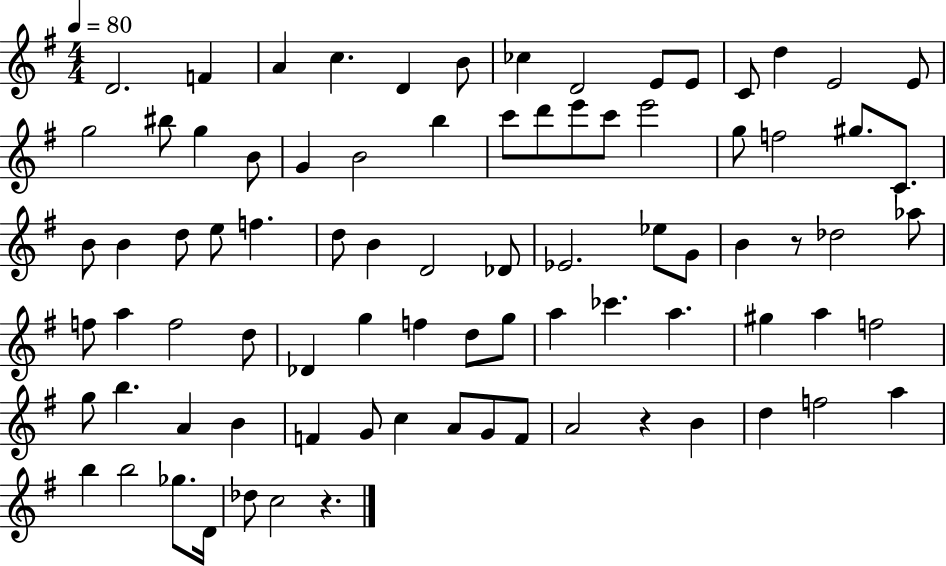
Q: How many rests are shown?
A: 3